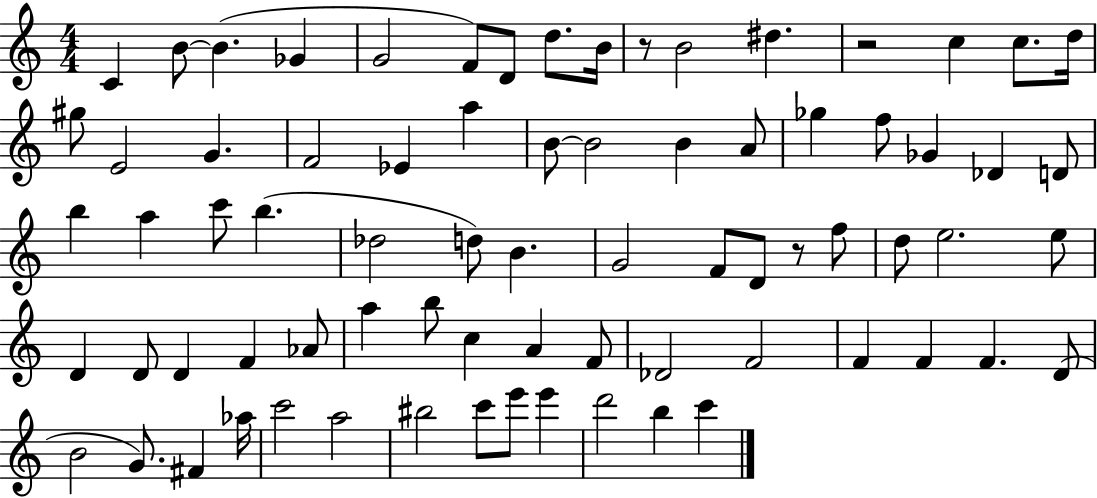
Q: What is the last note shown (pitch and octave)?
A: C6